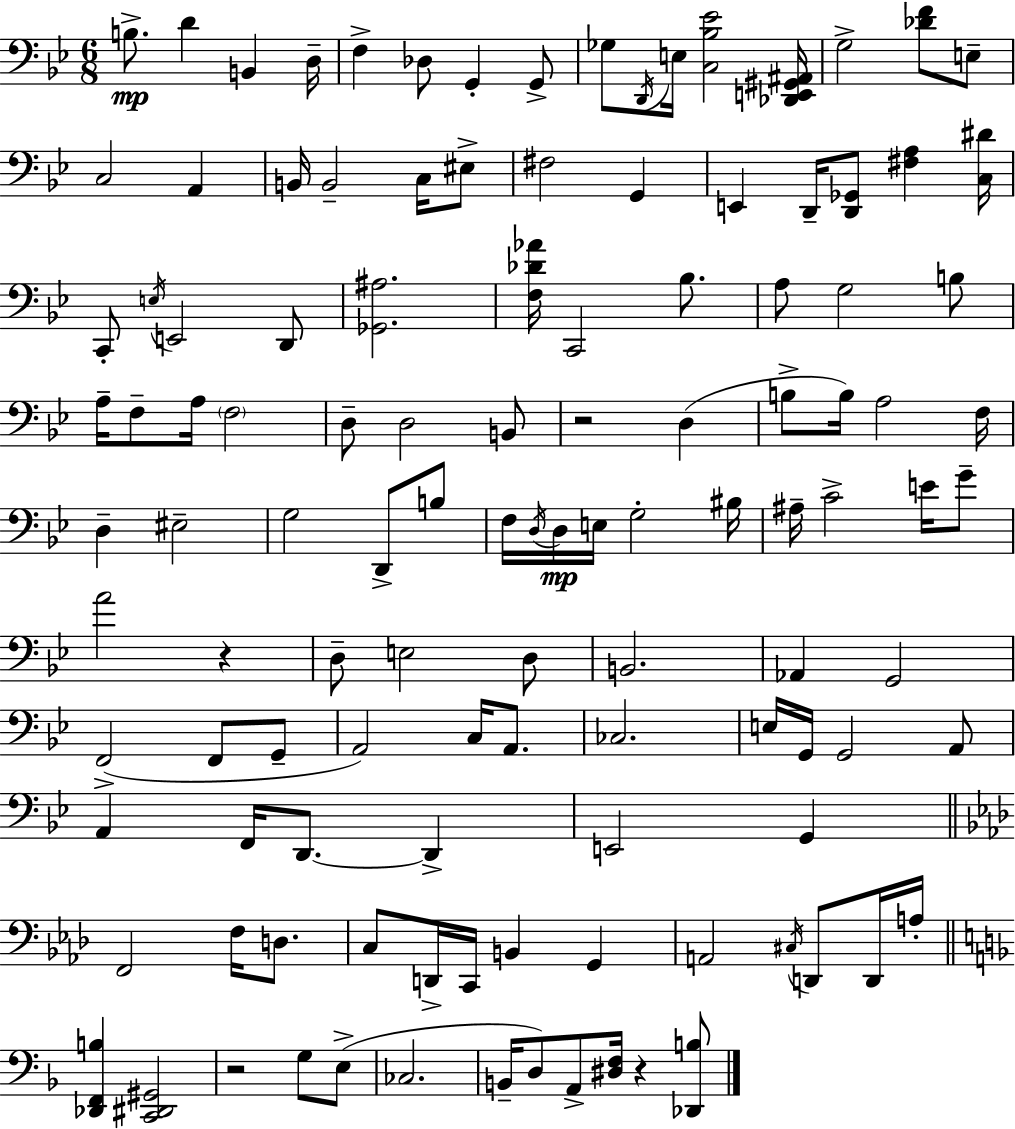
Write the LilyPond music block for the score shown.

{
  \clef bass
  \numericTimeSignature
  \time 6/8
  \key g \minor
  b8.->\mp d'4 b,4 d16-- | f4-> des8 g,4-. g,8-> | ges8 \acciaccatura { d,16 } e16 <c bes ees'>2 <des, e, gis, ais,>16 | g2-> <des' f'>8 e8-- | \break c2 a,4 | b,16 b,2-- c16 eis8-> | fis2 g,4 | e,4 d,16-- <d, ges,>8 <fis a>4 <c dis'>16 | \break c,8-. \acciaccatura { e16 } e,2 d,8 | <ges, ais>2. | <f des' aes'>16 c,2 bes8. | a8 g2 b8 | \break a16-- f8-- a16 \parenthesize f2 | d8-- d2 b,8 | r2 d4( | b8-> b16) a2 f16 | \break d4-- eis2-- | g2 d,8-> b8 | f16 \acciaccatura { d16 }\mp d16 e16 g2-. bis16 | ais16-- c'2-> e'16 g'8-- | \break a'2 r4 | d8-- e2 d8 | b,2. | aes,4 g,2 | \break f,2->( f,8 g,8-- | a,2) c16 a,8. | ces2. | e16 g,16 g,2 a,8 | \break a,4 f,16 d,8.~ d,4-> | e,2 g,4 | \bar "||" \break \key aes \major f,2 f16 d8. | c8 d,16-> c,16 b,4 g,4 | a,2 \acciaccatura { cis16 } d,8 d,16 a16-. | \bar "||" \break \key f \major <des, f, b>4 <c, dis, gis,>2 | r2 g8 e8->( | ces2. | b,16-- d8) a,8-> <dis f>16 r4 <des, b>8 | \break \bar "|."
}